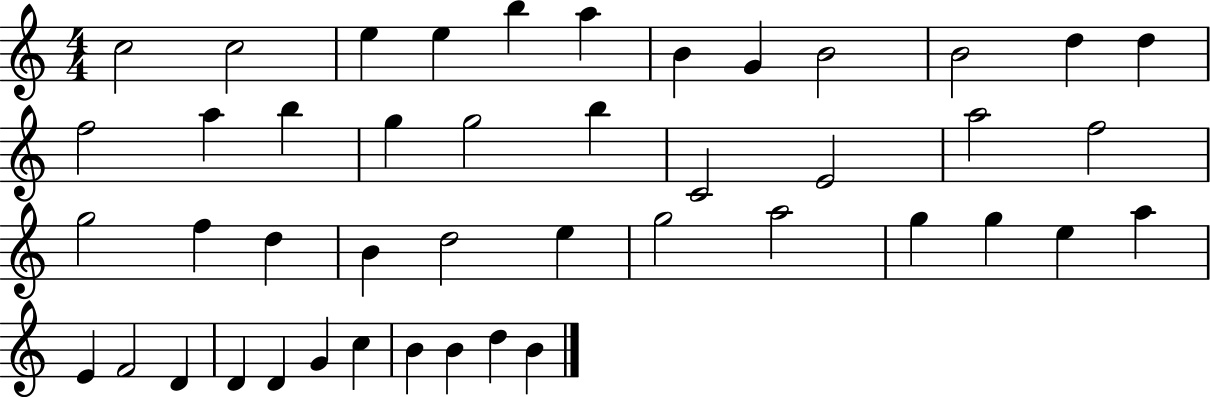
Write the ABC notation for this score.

X:1
T:
M:4/4
L:1/8
K:C
c4 c4 | e2 e2 b2 a2 | B2 G2 B4 | B4 d2 d2 |
f4 a2 b2 | g2 g4 b2 | C4 E4 | a4 f4 |
g4 f2 d2 | B2 d4 e2 | g4 a4 | g2 g2 e2 a2 |
E2 F4 D2 | D2 D2 G2 c2 | B2 B2 d2 B2 |]